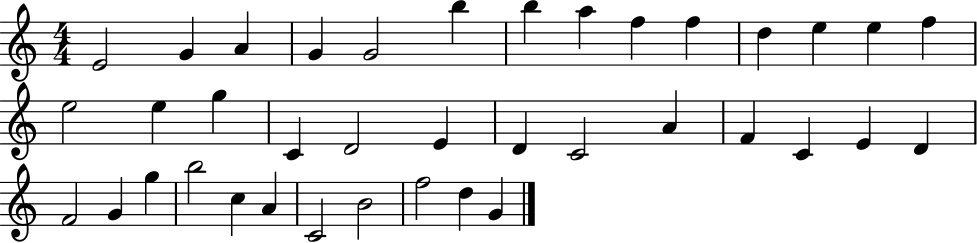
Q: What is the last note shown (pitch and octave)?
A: G4